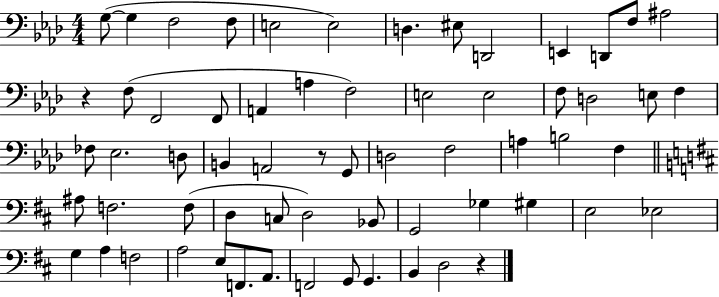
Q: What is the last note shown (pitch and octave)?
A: D3